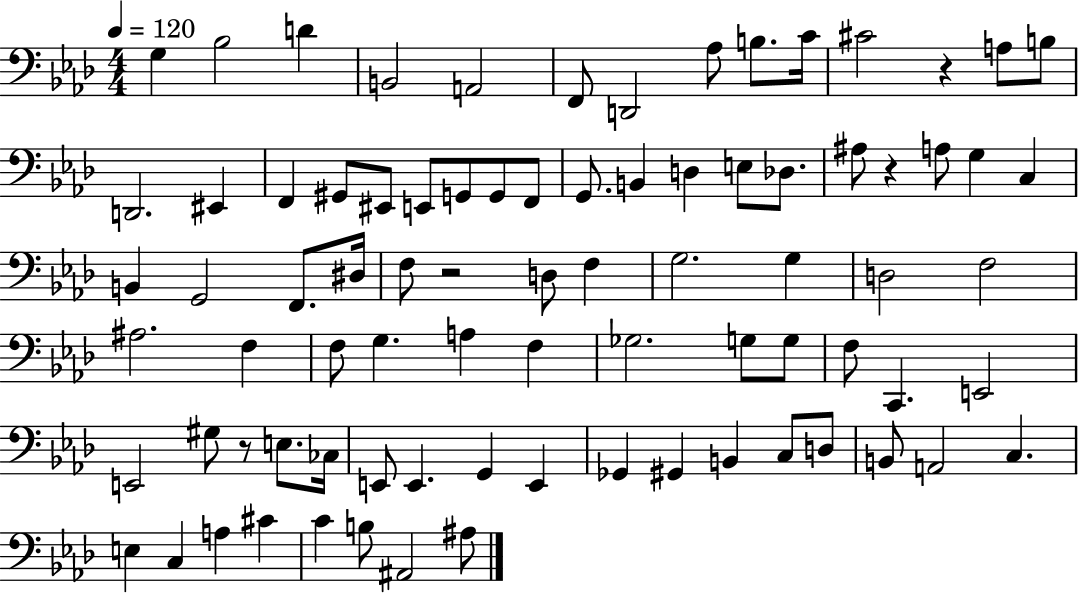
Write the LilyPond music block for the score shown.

{
  \clef bass
  \numericTimeSignature
  \time 4/4
  \key aes \major
  \tempo 4 = 120
  g4 bes2 d'4 | b,2 a,2 | f,8 d,2 aes8 b8. c'16 | cis'2 r4 a8 b8 | \break d,2. eis,4 | f,4 gis,8 eis,8 e,8 g,8 g,8 f,8 | g,8. b,4 d4 e8 des8. | ais8 r4 a8 g4 c4 | \break b,4 g,2 f,8. dis16 | f8 r2 d8 f4 | g2. g4 | d2 f2 | \break ais2. f4 | f8 g4. a4 f4 | ges2. g8 g8 | f8 c,4. e,2 | \break e,2 gis8 r8 e8. ces16 | e,8 e,4. g,4 e,4 | ges,4 gis,4 b,4 c8 d8 | b,8 a,2 c4. | \break e4 c4 a4 cis'4 | c'4 b8 ais,2 ais8 | \bar "|."
}